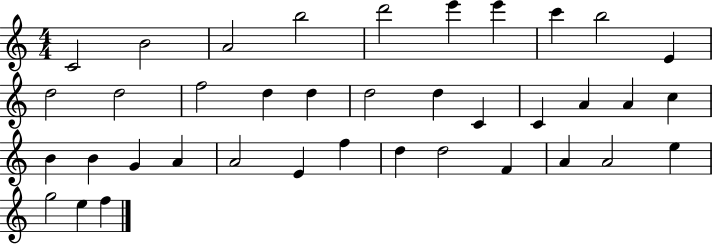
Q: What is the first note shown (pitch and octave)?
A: C4